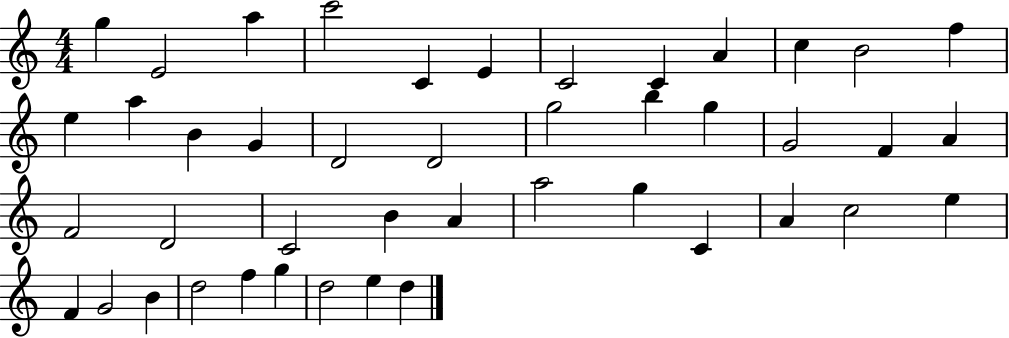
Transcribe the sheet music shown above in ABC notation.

X:1
T:
M:4/4
L:1/8
K:C
g2 E4 a2 | c'4 C2 E2 | C4 C2 A2 | c2 B4 f2 |
e2 a2 B2 G2 | D4 D4 | g4 b2 g2 | G4 F2 A2 |
F4 D4 | C4 B2 A2 | a4 g2 C2 | A2 c4 e2 |
F2 G4 B2 | d4 f2 g2 | d4 e2 d2 |]